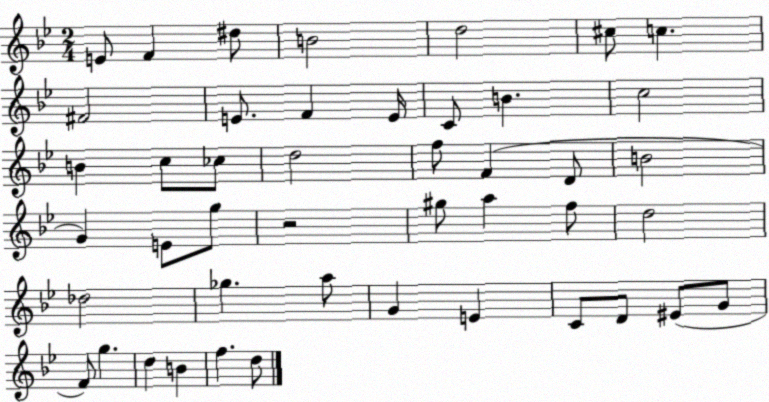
X:1
T:
M:2/4
L:1/8
K:Bb
=E F2 ^d | =B4 | d4 | ^c =c3 |
^F4 | =E3/2 F2 =E/2 | C =B3 | c4 |
=B2 c _c | d4 | f (F2 D | =B4 |
G2) =E g | z4 | ^g a2 f | d4 |
_d4 | _g3 a | G2 =E2 | C D (^E G |
F) g3 | d2 =B2 | f3 d |]